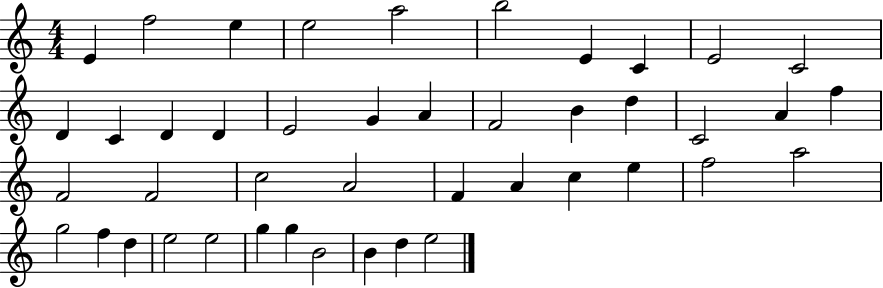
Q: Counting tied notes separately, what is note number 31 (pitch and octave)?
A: E5